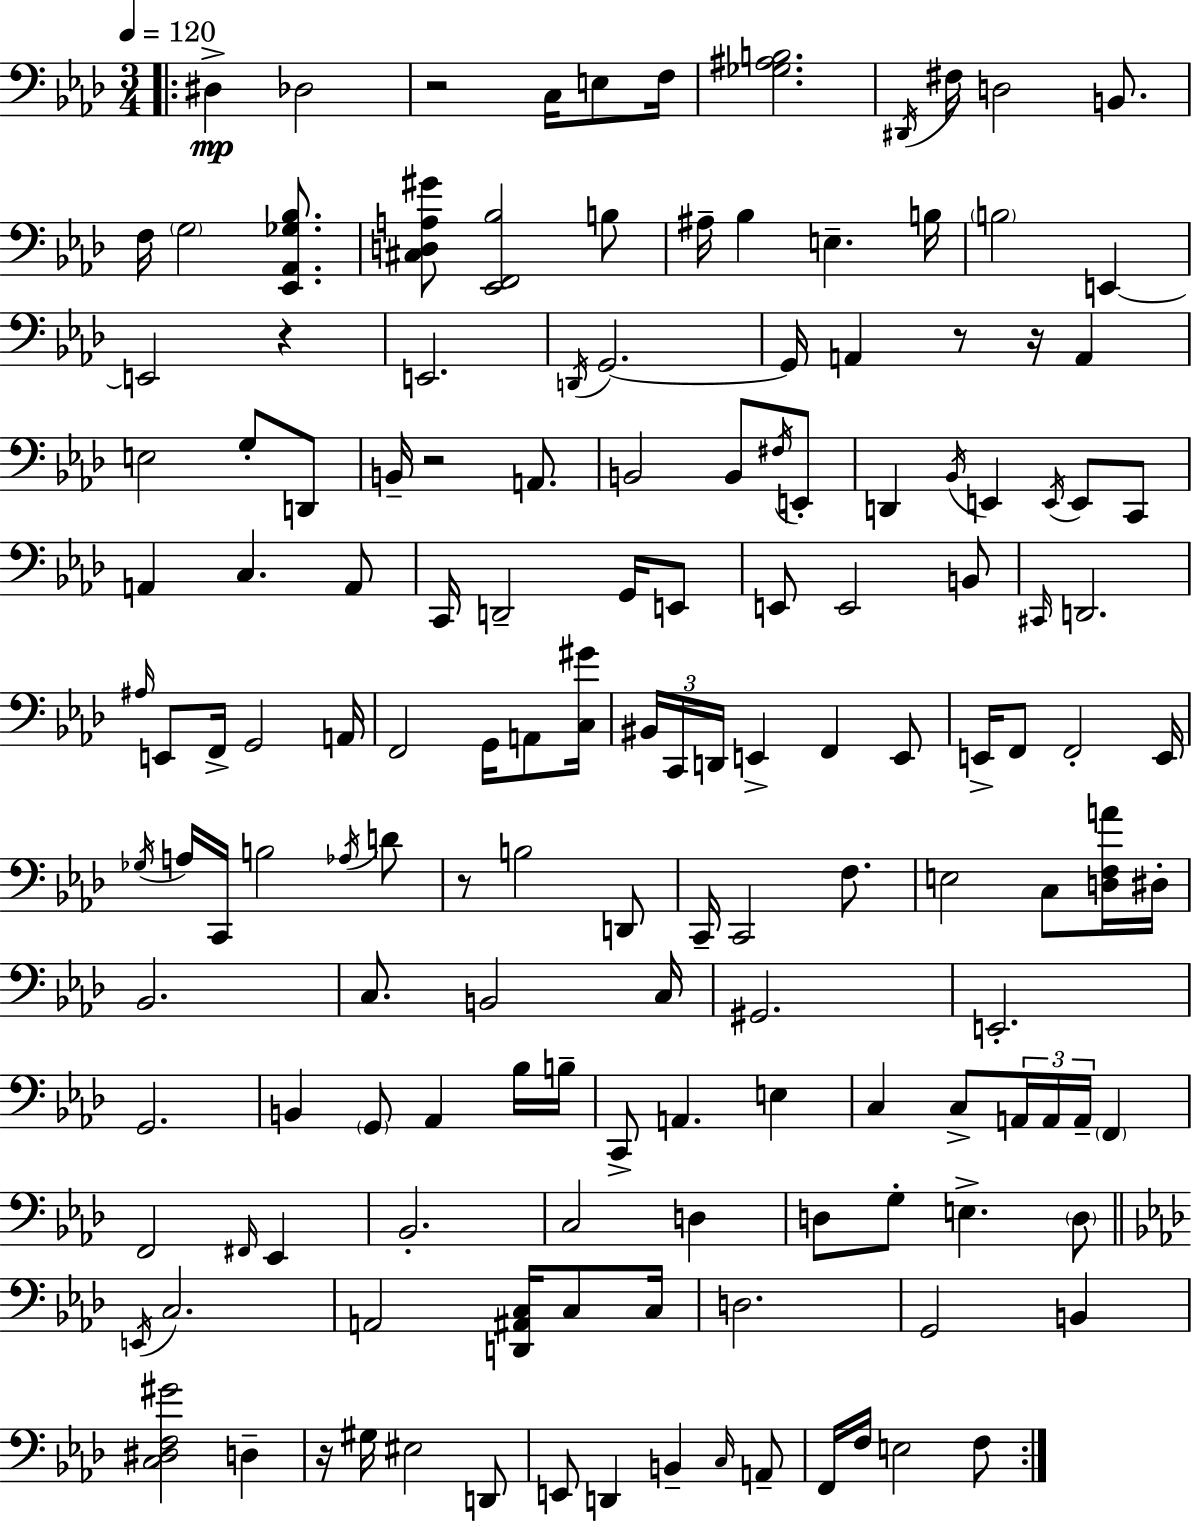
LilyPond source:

{
  \clef bass
  \numericTimeSignature
  \time 3/4
  \key f \minor
  \tempo 4 = 120
  \repeat volta 2 { \bar ".|:" dis4->\mp des2 | r2 c16 e8 f16 | <ges ais b>2. | \acciaccatura { dis,16 } fis16 d2 b,8. | \break f16 \parenthesize g2 <ees, aes, ges bes>8. | <cis d a gis'>8 <ees, f, bes>2 b8 | ais16-- bes4 e4.-- b16 | \parenthesize b2 e,4~ | \break e,2 r4 | e,2. | \acciaccatura { d,16 } g,2.~ | g,16 a,4 r8 r16 a,4 | \break e2 g8-. d,8 | b,16-- r2 a,8. | b,2 b,8 \acciaccatura { fis16 } e,8-. | d,4 \acciaccatura { bes,16 } e,4 \acciaccatura { e,16 } e,8 c,8 | \break a,4 c4. a,8 | c,16 d,2-- g,16 e,8 | e,8 e,2 b,8 | \grace { cis,16 } d,2. | \break \grace { ais16 } e,8 f,16-> g,2 a,16 | f,2 g,16 a,8 <c gis'>16 | \tuplet 3/2 { bis,16 c,16 d,16 } e,4-> f,4 e,8 | e,16-> f,8 f,2-. e,16 | \break \acciaccatura { ges16 } a16 c,16 b2 \acciaccatura { aes16 } d'8 | r8 b2 d,8 | c,16-- c,2 f8. | e2 c8 <d f a'>16 dis16-. | \break bes,2. | c8. b,2 c16 | gis,2. | e,2.-. | \break g,2. | b,4 \parenthesize g,8 aes,4 bes16 b16-- | c,8-> a,4. e4 | c4 c8-> \tuplet 3/2 { a,16 a,16 a,16-- } \parenthesize f,4 | \break f,2 \grace { fis,16 } ees,4 | bes,2.-. | c2 d4 | d8 g8-. e4.-> \parenthesize d8 | \break \bar "||" \break \key aes \major \acciaccatura { e,16 } c2. | a,2 <d, ais, c>16 c8 c16 | d2. | g,2 b,4 | \break <c dis f gis'>2 d4-- | r16 gis16 eis2 d,8 | e,8 d,4 b,4-- \grace { c16 } a,8-- | f,16 f16 e2 f8 | \break }
}